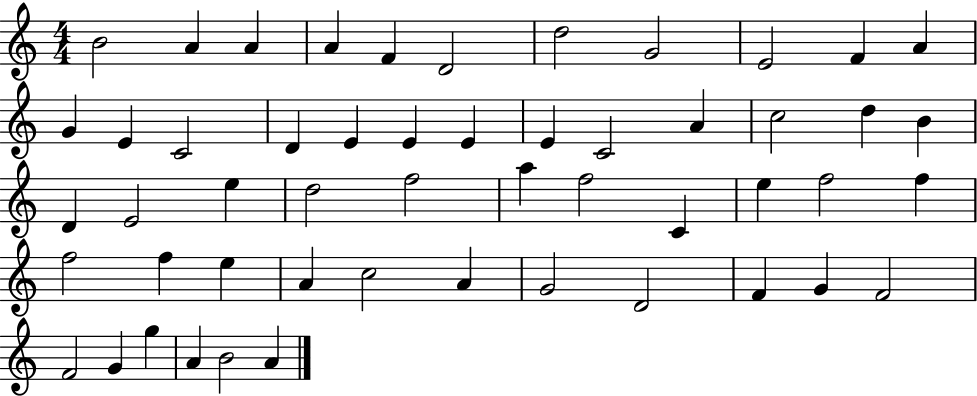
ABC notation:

X:1
T:
M:4/4
L:1/8
K:C
B4 A2 A2 | A2 F2 D4 | d4 G4 | E4 F2 A2 |
G2 E2 C4 | D2 E2 E2 E2 | E2 C4 A2 | c4 d2 B2 |
D2 E4 e2 | d4 f4 | a2 f4 C2 | e2 f4 f2 |
f4 f2 e2 | A2 c4 A2 | G4 D4 | F2 G2 F4 |
F4 G2 g2 | A2 B4 A2 |]